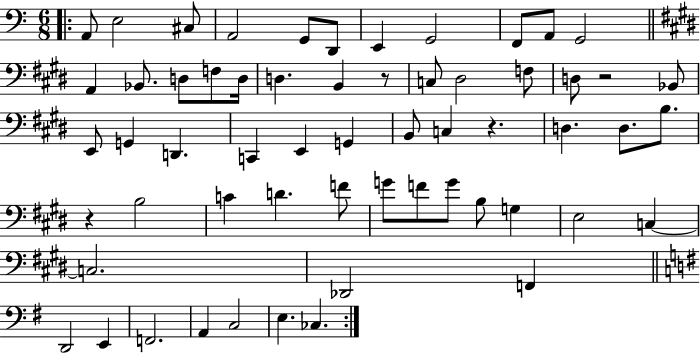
{
  \clef bass
  \numericTimeSignature
  \time 6/8
  \key c \major
  \repeat volta 2 { \bar ".|:" a,8 e2 cis8 | a,2 g,8 d,8 | e,4 g,2 | f,8 a,8 g,2 | \break \bar "||" \break \key e \major a,4 bes,8. d8 f8 d16 | d4. b,4 r8 | c8 dis2 f8 | d8 r2 bes,8 | \break e,8 g,4 d,4. | c,4 e,4 g,4 | b,8 c4 r4. | d4. d8. b8. | \break r4 b2 | c'4 d'4. f'8 | g'8 f'8 g'8 b8 g4 | e2 c4~ | \break c2. | des,2 f,4 | \bar "||" \break \key g \major d,2 e,4 | f,2. | a,4 c2 | e4. ces4. | \break }
}